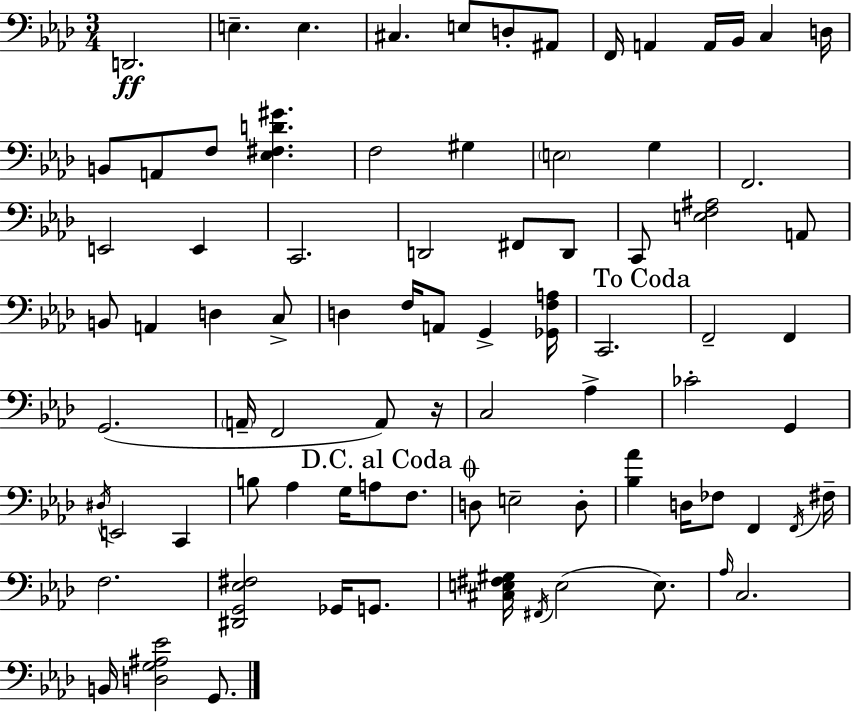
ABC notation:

X:1
T:
M:3/4
L:1/8
K:Ab clef=bass
!ff!=D,,6 | !tenuto!=E,3 =E,3 | ^C,3 =E, .=D, ^A,, | F,,/2 =A,,2 =A,,/2 B,,/2 C,2 =D,/2 |
=B,, =A,, F, [E,^F,=D^G]3 | F,4 ^G,2 | =E,4 G,2 | F,,6 |
=E,,4 =E,,2 | C,,6 | =D,,4 ^F,, =D,, | C,, [=E,F,^A,]4 =A,, |
=B,, =A,,2 =D,2 !accent!C, | =D,2 F,/2 =A,, !accent!G,,2 [_G,,F,=A,]/2 | C,,6 "^To Coda"| !tenuto!F,,4 F,,2 |
(G,,6 | !tenuto!=A,,/2 F,,4 =A,,) z/2 | C,4 !accent!A,2 | ._C4 G,,2 |
{/^D,/2} =E,,4 C,,2 | =B, A,2 G,/2 =A, F,3/2 "^D.C. al Coda"| !coda!=D, !tenuto!=E,4 .=D, | [B,A]2 =D,/2 _F, =F,,2 {/=F,,/2} !tenuto!^F,/2 |
F,6 | [^D,,G,,E,^F,]4 _G,,/2 =G,,3/2 | [^C,=E,^F,^G,]/2 {/^F,,/2} (=E,4 =E,3/2) | {A,/2} C,6 |
=B,,/2 [=D,G,^A,E]4 G,,3/2 |]